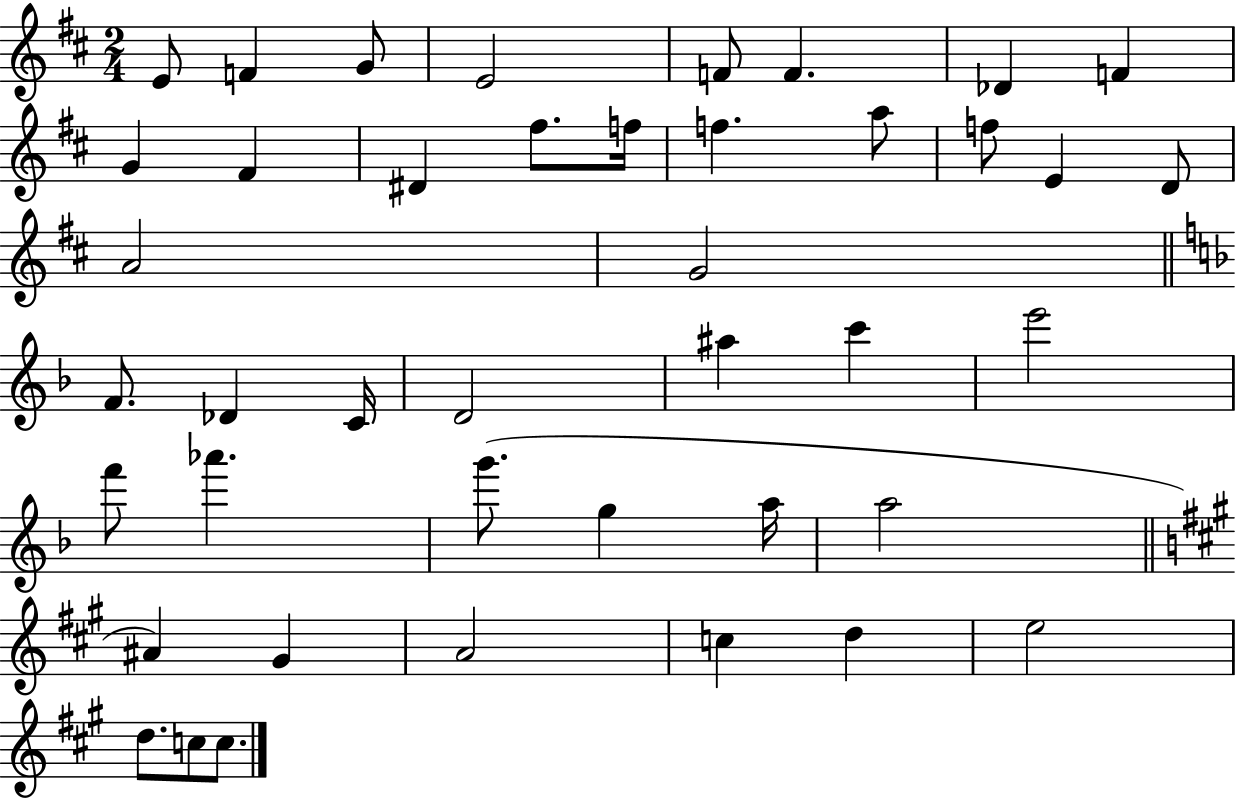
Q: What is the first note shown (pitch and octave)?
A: E4